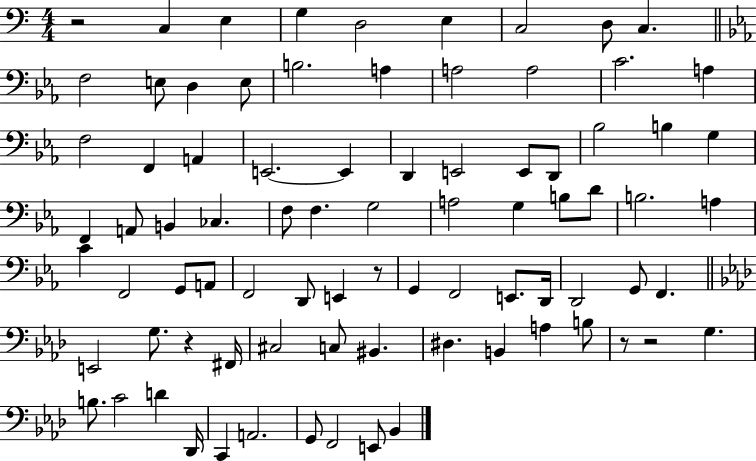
X:1
T:
M:4/4
L:1/8
K:C clef=bass
z4 C,2 E,2 | G,2 D,4 E,2 | C,4 D, C,3 ||
K:Cm clef=bass
F,4 =E, D,2 =E, | =B,6 =A,2 | =A,4 =A,4 | C6 =A,2 |
F,4 F,,2 =A,,2 | =E,,6- =E,,2 | D,,2 =E,,4 =E,, D,, | B,4 =B,2 G,2 |
F,,2 =A,, =B,,2 _C,3 | F, F,3 G,4 | =A,4 G,2 =B, D | =B,6 =A,2 |
C2 F,,4 G,, =A,, | F,,4 D,, =E,,2 z | G,,2 F,,4 =E,,3/2 D,,/2 | D,,4 G,, F,,3 ||
K:Ab clef=bass
=E,,4 G,3/2 z2 ^F,,/2 | ^C,4 =C, ^B,,3 | ^D,3 =B,,2 =A,2 =B, | z z4 G,3 |
=B,3/2 C4 =D2 _D,,/2 | C,,2 =A,,6 | G,, F,,4 =E,, B,,2 |]